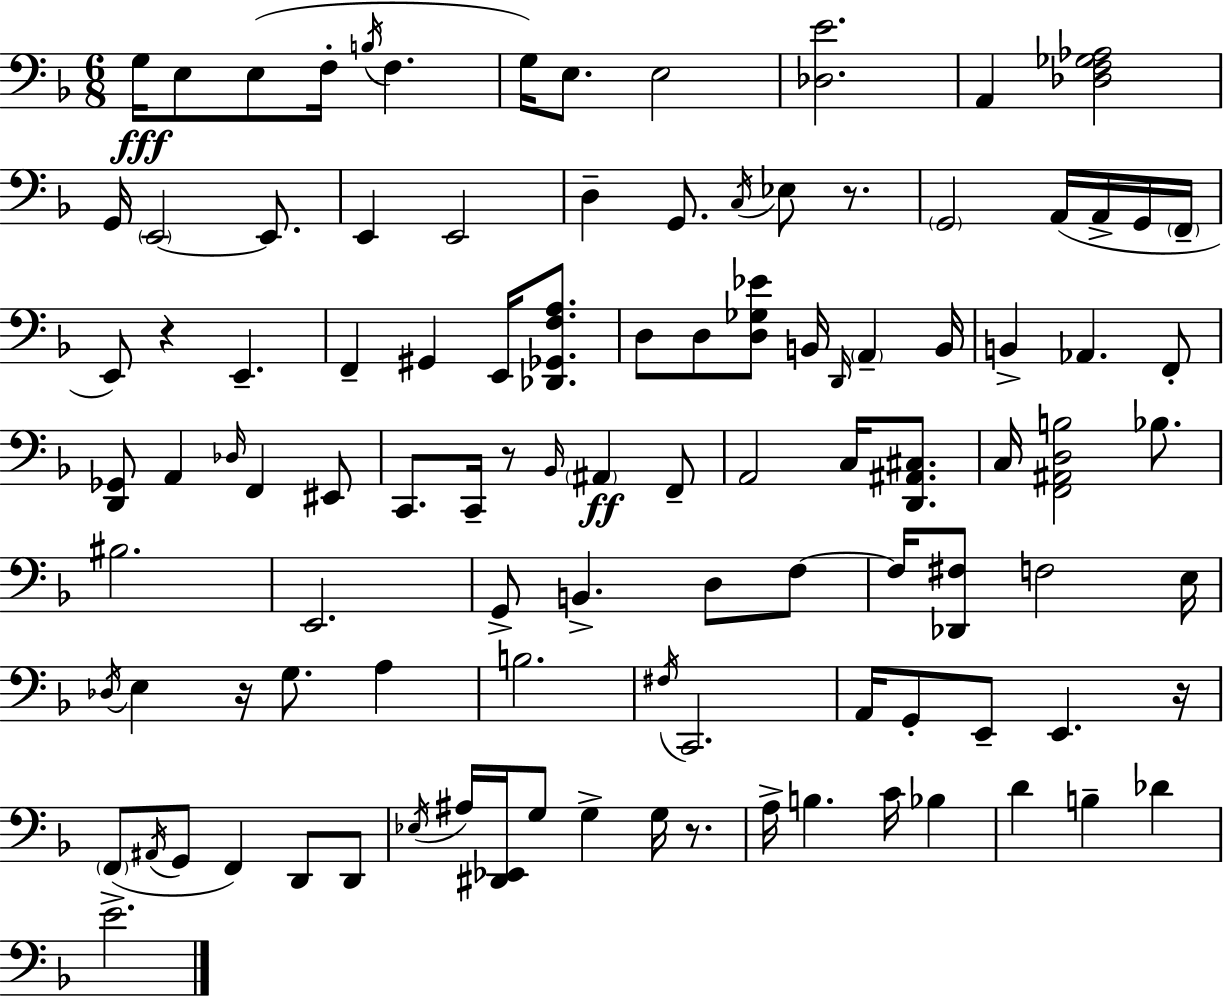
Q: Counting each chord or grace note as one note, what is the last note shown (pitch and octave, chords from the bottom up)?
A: E4